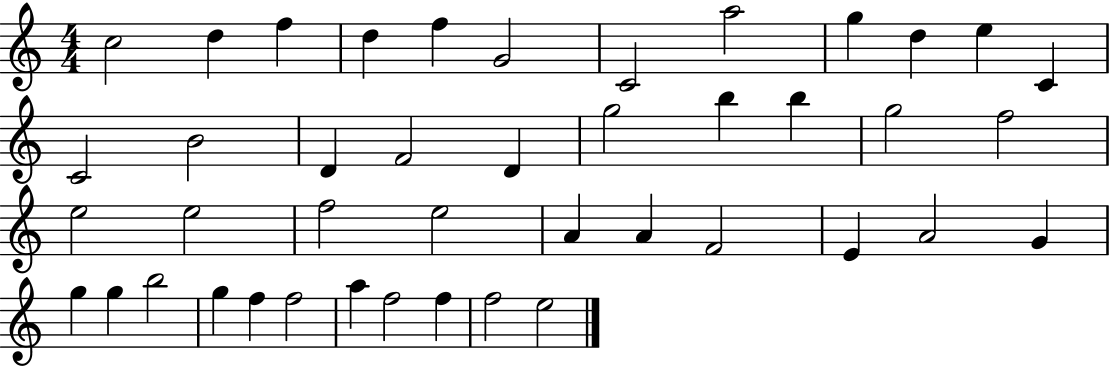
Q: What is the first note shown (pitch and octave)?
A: C5